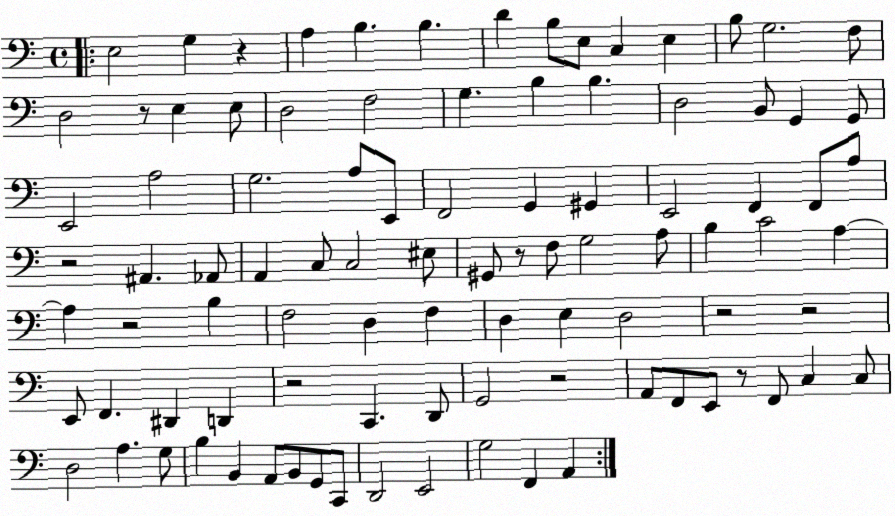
X:1
T:
M:C
L:1/8
K:C clef=bass
|: E,4 G,2 z2 | A,2 B,3 B,3 | D2 B, E, C,2 E,2 | B, G,6 F, |
D,4 z E,2 E, | D,4 F,4 | G,3 B,2 B,3 | D,4 B,, G,,2 G,, |
E,,4 A,4 | G,6 A, E,, | F,,4 G,,2 ^G,,2 | E,,4 F,,2 F,, A, |
z4 ^A,,3 _A,, | A,,2 C, C,4 ^E, | ^G,, z F, =G,4 A, | B,2 C4 A,2- |
A,2 z4 B,2 | F,4 D,2 F,2 | D,2 E,2 D,4 | z4 z4 |
E,, F,,3 ^D,,2 =D,,2 | z4 C,,3 D,, | G,,4 z4 | A,, F,, E,, z F,, C,2 C, |
D,4 A,3 G, | B,2 B,,2 A,, B,, G,, C,, | D,,4 E,,4 | G,4 F,,2 A,,2 :|